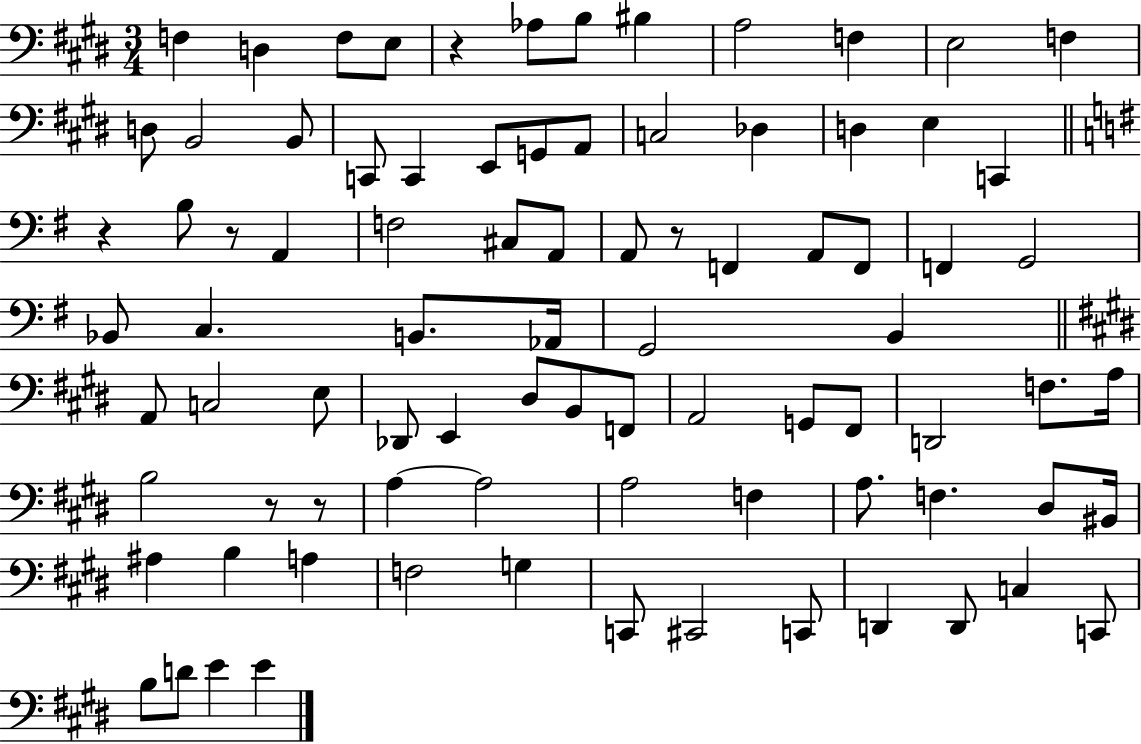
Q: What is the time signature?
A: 3/4